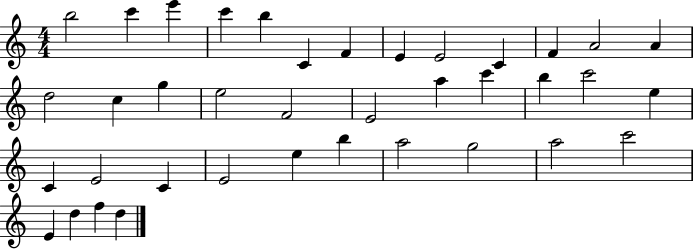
X:1
T:
M:4/4
L:1/8
K:C
b4 c'2 e'2 | c'2 b2 C2 F2 | E2 E4 C2 | F2 A4 A2 |
d4 c2 g2 | e4 F4 | E4 a2 c'2 | b2 c'4 e2 |
C2 E4 C2 | E4 e2 b2 | a4 g4 | a4 c'4 |
E2 d2 f2 d2 |]